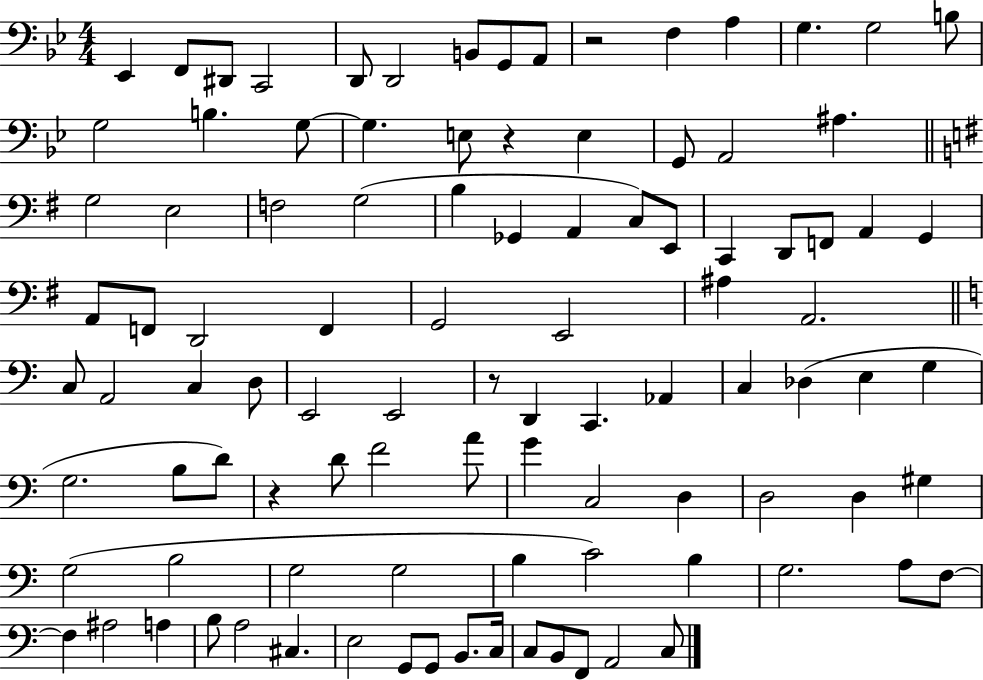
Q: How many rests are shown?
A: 4